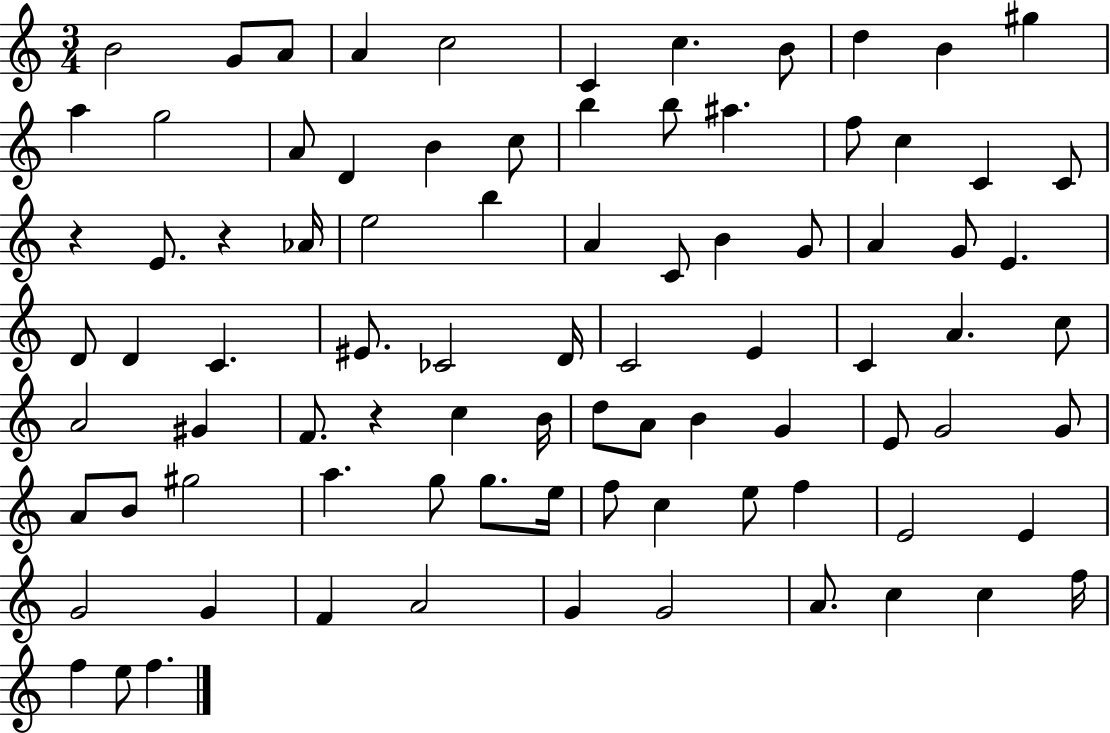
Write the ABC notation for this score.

X:1
T:
M:3/4
L:1/8
K:C
B4 G A | A2 c4 | C2 c3 B | d2 B2 ^g2 |
a2 g4 | A D2 B2 c | b2 b ^a3 | f c2 C2 C |
z2 E3/2 z2 _A/2 | e4 b2 | A2 C B2 G | A2 G E3 |
D D2 C3 | ^E3/2 _C4 D/2 | C4 E2 | C2 A3 c |
A4 ^G2 | F3/2 z2 c2 B/2 | d A B2 G2 | E G4 G |
A B ^g4 | a3 g g3/2 e/2 | f c2 e f2 | E4 E2 |
G4 G2 | F2 A4 | G2 G4 | A3/2 c2 c2 f/2 |
f2 e f3 |]